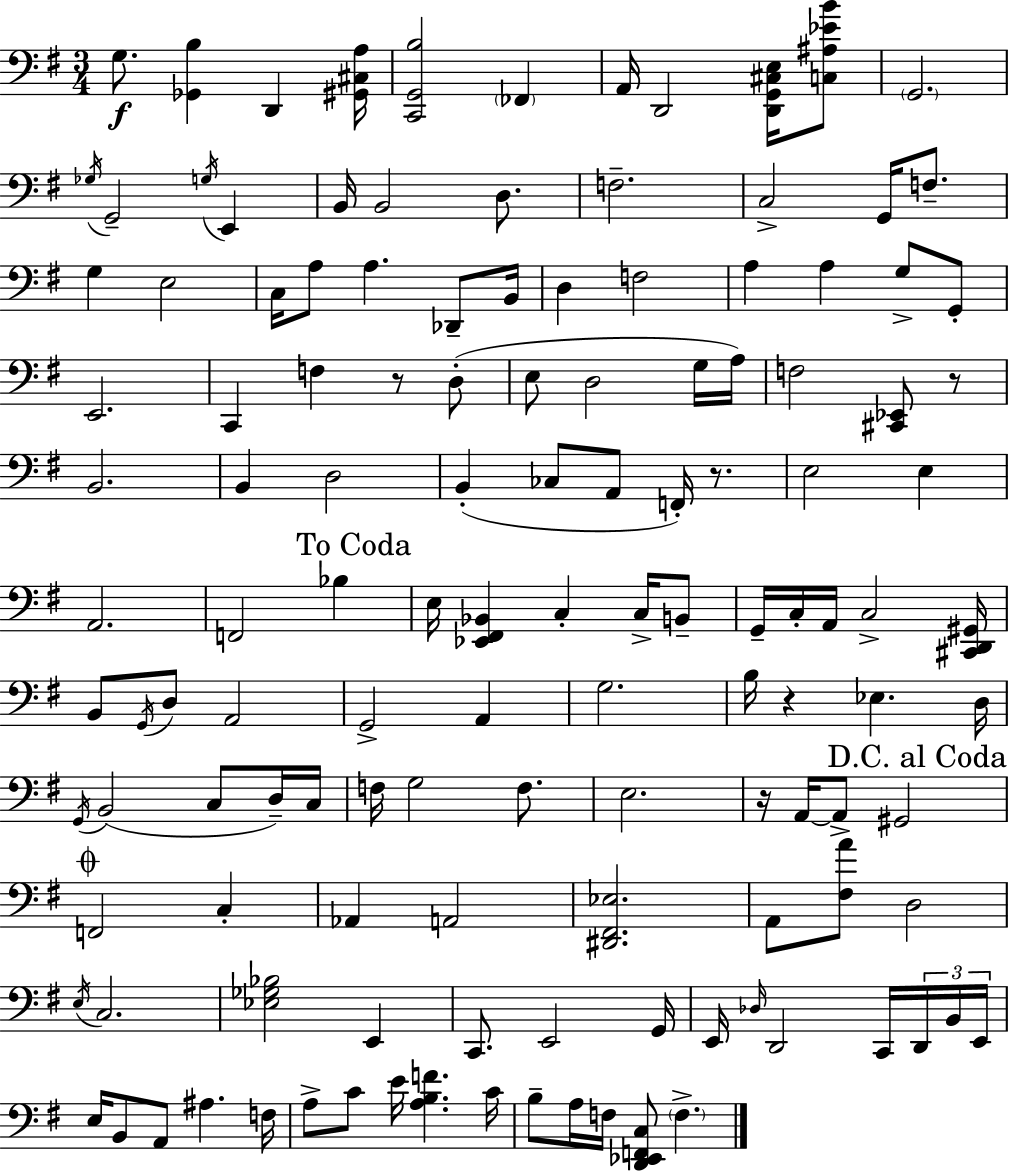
X:1
T:
M:3/4
L:1/8
K:G clef=bass
!f!G,3/2 [_G,,B,]2 D,,2 [^G,,^C,A,]/2 | [C,,G,,B,]4 _F,,2 | A,,/2 D,,4 [D,,G,,^C,E,]/2 [=C,^A,_EB] | G,,6 |
{/_G,/2} !tenuto!=G,,4 {/=G,/2} E,,2 | B,,/2 B,,4 D,3/2 | !tenuto!=F,6 | !accent!C,4 G,,/2 !tenuto!=F,3/2 |
G,2 E,4 | C,/2 A, A,3 !tenuto!_D,, B,,/2 | D,2 =F,4 | A,2 A,2 !accent!G, .G,, |
E,,6 | C,,2 =F,2 z (.D, | E, D,4 G,/2 A,/2) | =F,4 [^C,,_E,,] z |
B,,6 | B,,2 D,4 | (.B,,2 _C, A,, .=F,,/2) z3/2 | E,4 E,2 |
A,,6 | =F,,4 _B,2 "^To Coda"| E,/2 [_E,,F,,_B,,]2 .C,2 !accent!C,/2 !tenuto!=B,, | !tenuto!G,,/2 .C,/2 A,,/2 !accent!C,4 [^C,,D,,^G,,]/2 |
B,, {/G,,/2} D, A,,4 | !accent!G,,4 A,,2 | G,6 | B,/2 z2 _E,3 D,/2 |
{/G,,/2} (B,,4 C, !tenuto!D,/2) C,/2 | =F,/2 G,4 =F,3/2 | E,6 | z/2 A,,/2- !accent!A,, ^G,,4 "^D.C. al Coda"|
!coda!=F,,4 .C,2 | _A,,2 =A,,4 | [^D,,F,,_E,]6 | A,, [F,A] D,4 |
{/E,/2} C,6 | [_E,_G,_B,]4 =E,,2 | C,,3/2 E,,4 G,,/2 | E,,/2 {_D,/2} =D,,4 C,,/2 (3=D,,/2 B,,/2 E,,/2 |
E,/2 B,, A,, ^A,3 =F,/2 | !accent!A, C E/2 [A,B,=F]3 C/2 | !tenuto!B, A,/2 =F,/2 [D,,_E,,=F,,C,] !accent!=F,3 |]